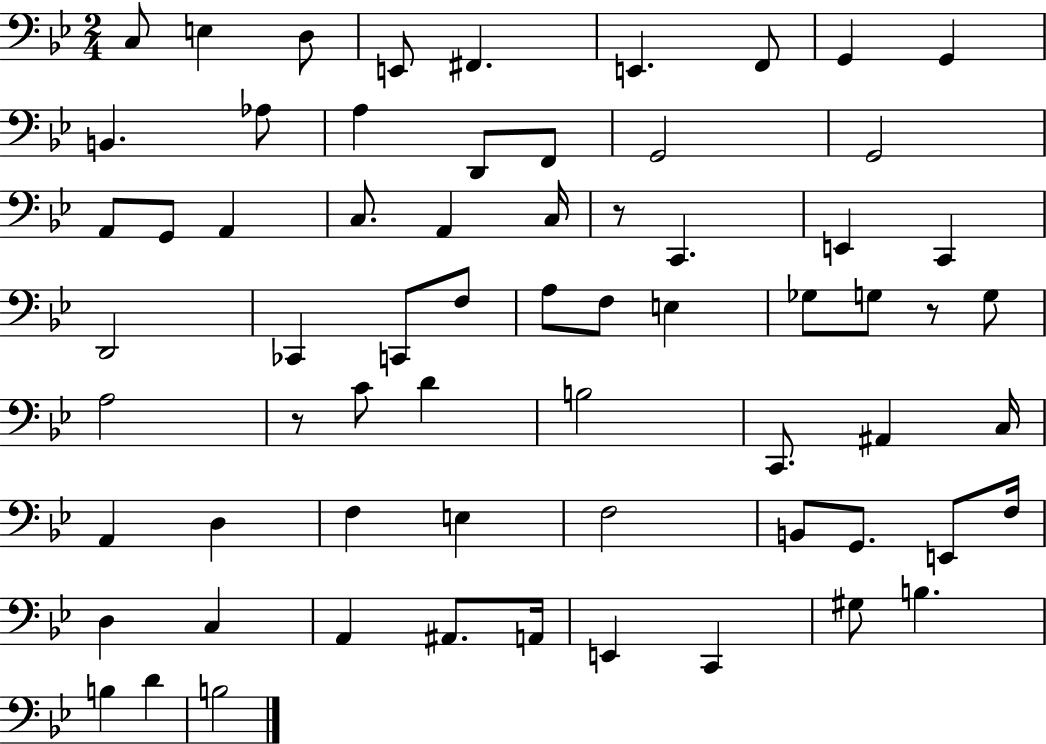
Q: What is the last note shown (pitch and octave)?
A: B3